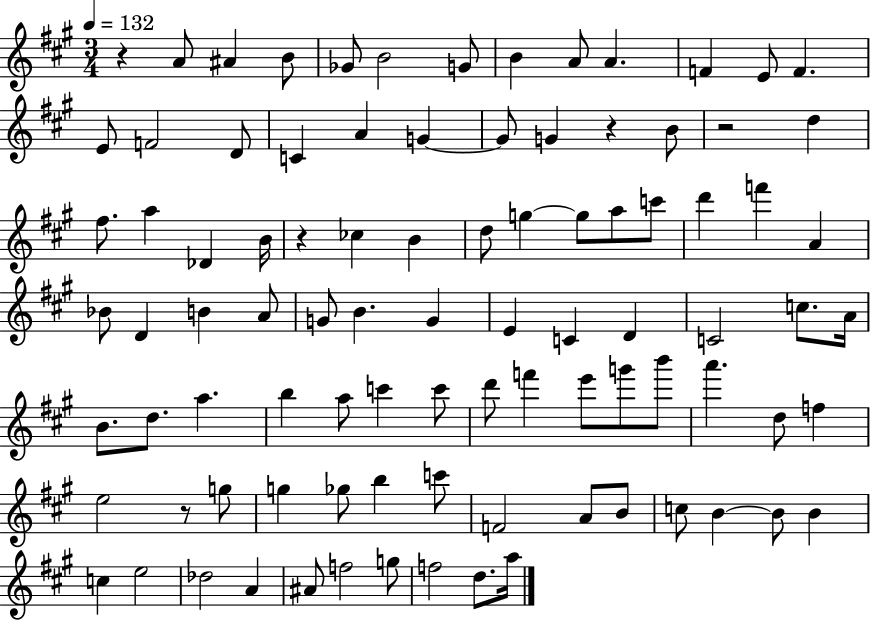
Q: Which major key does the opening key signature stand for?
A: A major